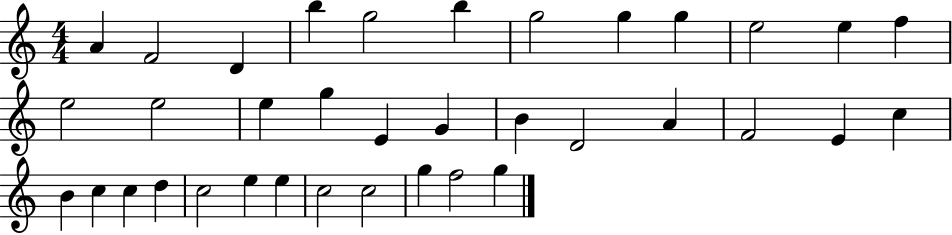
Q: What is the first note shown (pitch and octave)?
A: A4